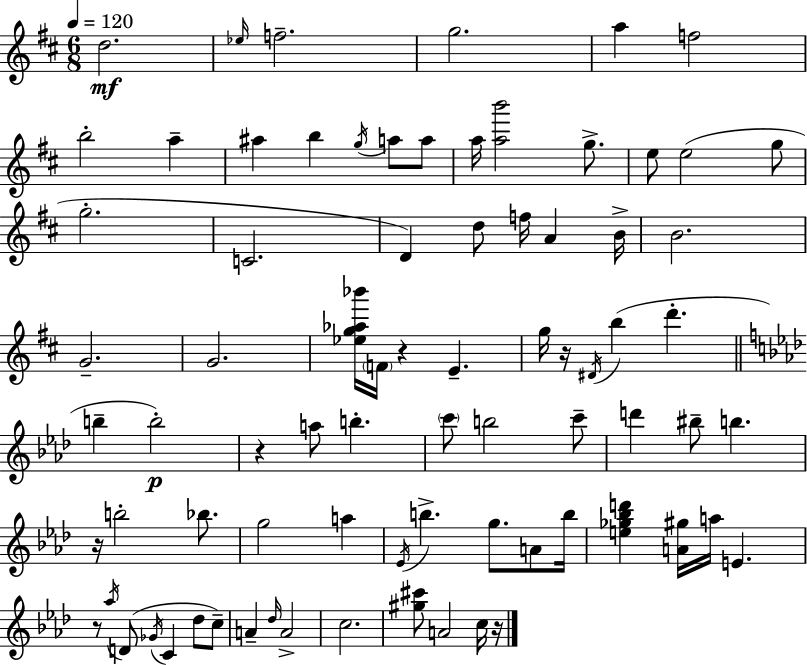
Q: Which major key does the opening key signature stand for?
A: D major